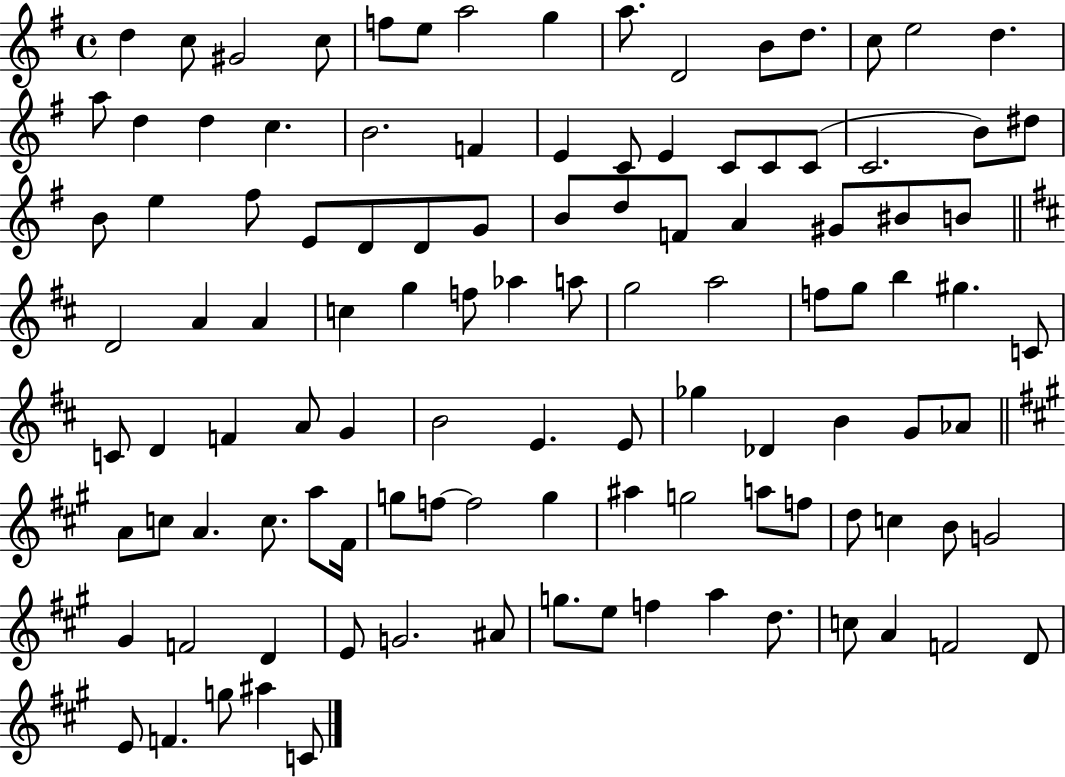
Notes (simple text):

D5/q C5/e G#4/h C5/e F5/e E5/e A5/h G5/q A5/e. D4/h B4/e D5/e. C5/e E5/h D5/q. A5/e D5/q D5/q C5/q. B4/h. F4/q E4/q C4/e E4/q C4/e C4/e C4/e C4/h. B4/e D#5/e B4/e E5/q F#5/e E4/e D4/e D4/e G4/e B4/e D5/e F4/e A4/q G#4/e B#4/e B4/e D4/h A4/q A4/q C5/q G5/q F5/e Ab5/q A5/e G5/h A5/h F5/e G5/e B5/q G#5/q. C4/e C4/e D4/q F4/q A4/e G4/q B4/h E4/q. E4/e Gb5/q Db4/q B4/q G4/e Ab4/e A4/e C5/e A4/q. C5/e. A5/e F#4/s G5/e F5/e F5/h G5/q A#5/q G5/h A5/e F5/e D5/e C5/q B4/e G4/h G#4/q F4/h D4/q E4/e G4/h. A#4/e G5/e. E5/e F5/q A5/q D5/e. C5/e A4/q F4/h D4/e E4/e F4/q. G5/e A#5/q C4/e